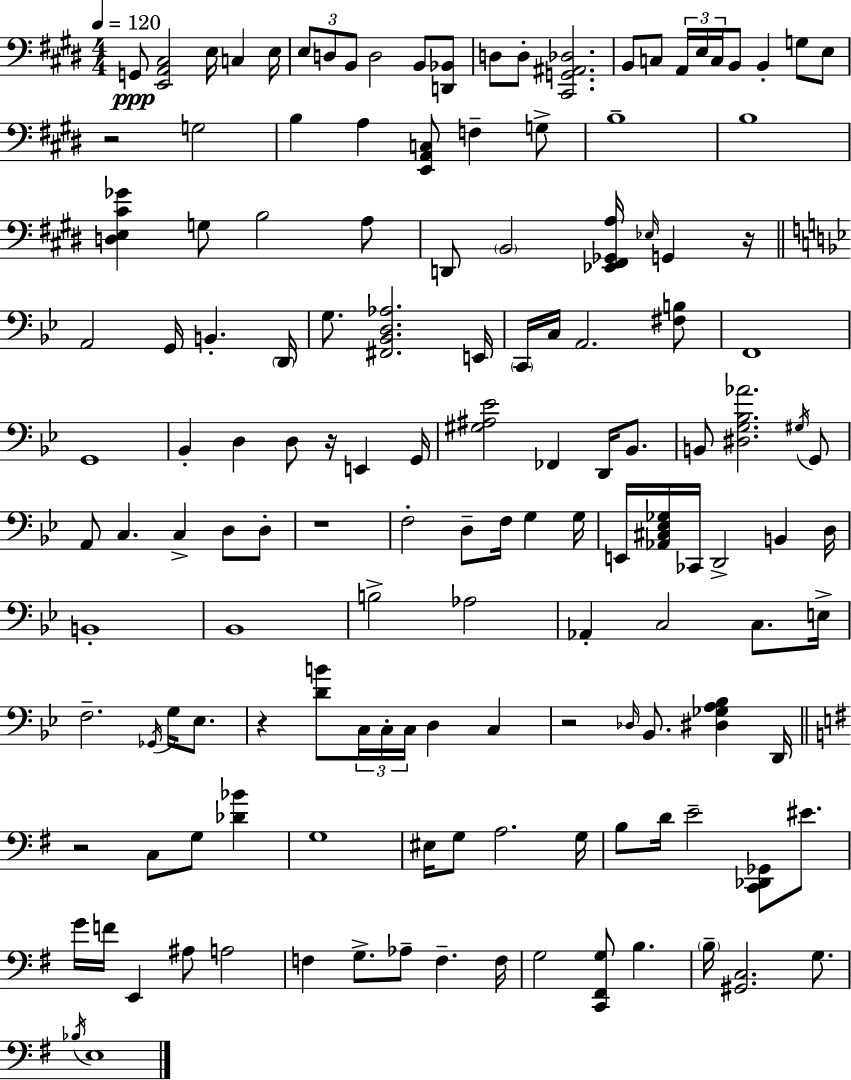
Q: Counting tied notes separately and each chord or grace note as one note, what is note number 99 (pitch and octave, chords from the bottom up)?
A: D3